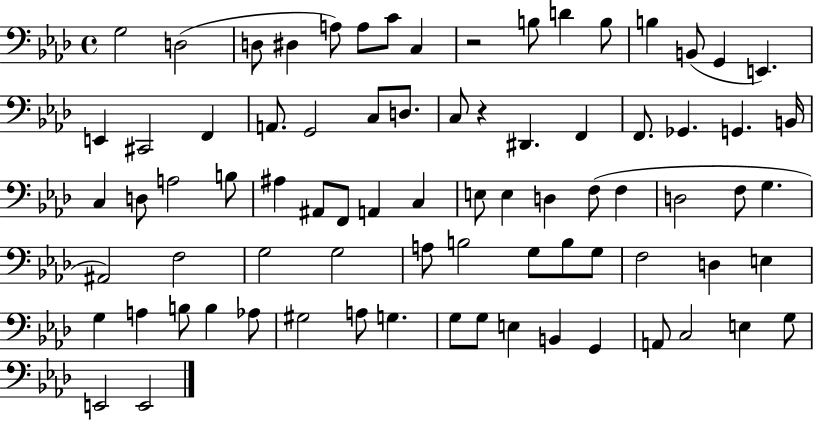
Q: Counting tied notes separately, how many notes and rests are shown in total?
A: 79